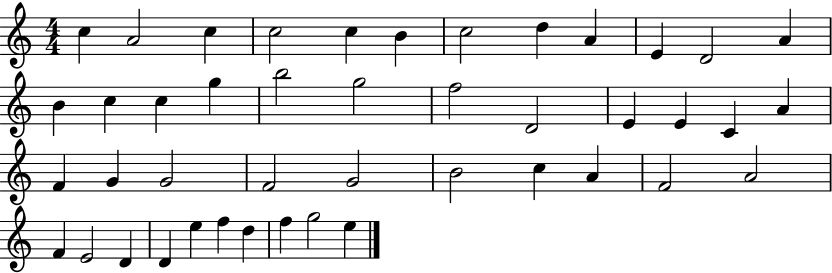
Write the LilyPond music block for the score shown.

{
  \clef treble
  \numericTimeSignature
  \time 4/4
  \key c \major
  c''4 a'2 c''4 | c''2 c''4 b'4 | c''2 d''4 a'4 | e'4 d'2 a'4 | \break b'4 c''4 c''4 g''4 | b''2 g''2 | f''2 d'2 | e'4 e'4 c'4 a'4 | \break f'4 g'4 g'2 | f'2 g'2 | b'2 c''4 a'4 | f'2 a'2 | \break f'4 e'2 d'4 | d'4 e''4 f''4 d''4 | f''4 g''2 e''4 | \bar "|."
}